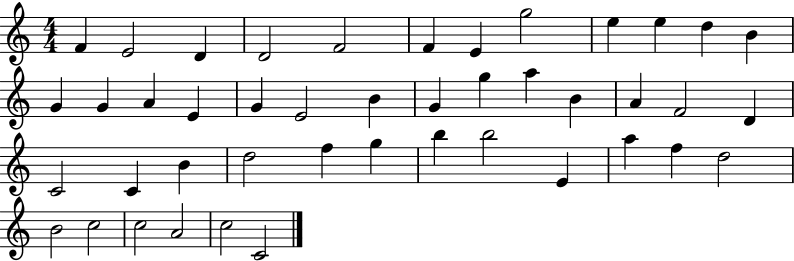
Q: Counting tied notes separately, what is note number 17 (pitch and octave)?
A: G4